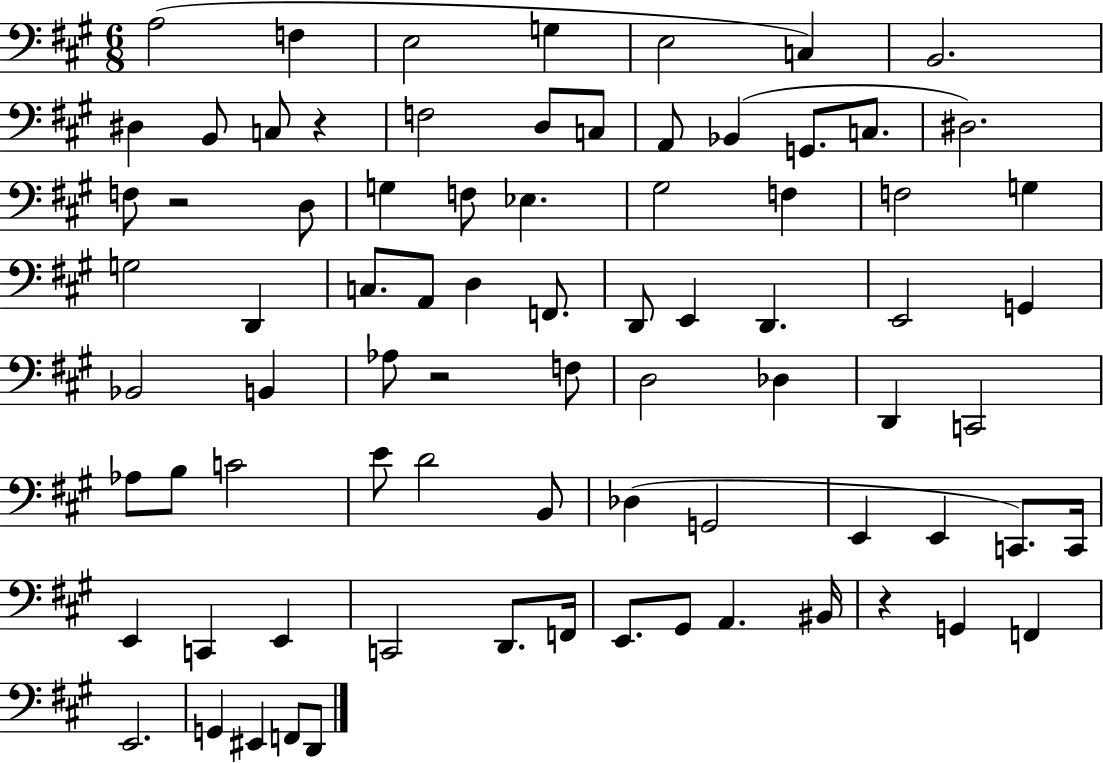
A3/h F3/q E3/h G3/q E3/h C3/q B2/h. D#3/q B2/e C3/e R/q F3/h D3/e C3/e A2/e Bb2/q G2/e. C3/e. D#3/h. F3/e R/h D3/e G3/q F3/e Eb3/q. G#3/h F3/q F3/h G3/q G3/h D2/q C3/e. A2/e D3/q F2/e. D2/e E2/q D2/q. E2/h G2/q Bb2/h B2/q Ab3/e R/h F3/e D3/h Db3/q D2/q C2/h Ab3/e B3/e C4/h E4/e D4/h B2/e Db3/q G2/h E2/q E2/q C2/e. C2/s E2/q C2/q E2/q C2/h D2/e. F2/s E2/e. G#2/e A2/q. B#2/s R/q G2/q F2/q E2/h. G2/q E#2/q F2/e D2/e